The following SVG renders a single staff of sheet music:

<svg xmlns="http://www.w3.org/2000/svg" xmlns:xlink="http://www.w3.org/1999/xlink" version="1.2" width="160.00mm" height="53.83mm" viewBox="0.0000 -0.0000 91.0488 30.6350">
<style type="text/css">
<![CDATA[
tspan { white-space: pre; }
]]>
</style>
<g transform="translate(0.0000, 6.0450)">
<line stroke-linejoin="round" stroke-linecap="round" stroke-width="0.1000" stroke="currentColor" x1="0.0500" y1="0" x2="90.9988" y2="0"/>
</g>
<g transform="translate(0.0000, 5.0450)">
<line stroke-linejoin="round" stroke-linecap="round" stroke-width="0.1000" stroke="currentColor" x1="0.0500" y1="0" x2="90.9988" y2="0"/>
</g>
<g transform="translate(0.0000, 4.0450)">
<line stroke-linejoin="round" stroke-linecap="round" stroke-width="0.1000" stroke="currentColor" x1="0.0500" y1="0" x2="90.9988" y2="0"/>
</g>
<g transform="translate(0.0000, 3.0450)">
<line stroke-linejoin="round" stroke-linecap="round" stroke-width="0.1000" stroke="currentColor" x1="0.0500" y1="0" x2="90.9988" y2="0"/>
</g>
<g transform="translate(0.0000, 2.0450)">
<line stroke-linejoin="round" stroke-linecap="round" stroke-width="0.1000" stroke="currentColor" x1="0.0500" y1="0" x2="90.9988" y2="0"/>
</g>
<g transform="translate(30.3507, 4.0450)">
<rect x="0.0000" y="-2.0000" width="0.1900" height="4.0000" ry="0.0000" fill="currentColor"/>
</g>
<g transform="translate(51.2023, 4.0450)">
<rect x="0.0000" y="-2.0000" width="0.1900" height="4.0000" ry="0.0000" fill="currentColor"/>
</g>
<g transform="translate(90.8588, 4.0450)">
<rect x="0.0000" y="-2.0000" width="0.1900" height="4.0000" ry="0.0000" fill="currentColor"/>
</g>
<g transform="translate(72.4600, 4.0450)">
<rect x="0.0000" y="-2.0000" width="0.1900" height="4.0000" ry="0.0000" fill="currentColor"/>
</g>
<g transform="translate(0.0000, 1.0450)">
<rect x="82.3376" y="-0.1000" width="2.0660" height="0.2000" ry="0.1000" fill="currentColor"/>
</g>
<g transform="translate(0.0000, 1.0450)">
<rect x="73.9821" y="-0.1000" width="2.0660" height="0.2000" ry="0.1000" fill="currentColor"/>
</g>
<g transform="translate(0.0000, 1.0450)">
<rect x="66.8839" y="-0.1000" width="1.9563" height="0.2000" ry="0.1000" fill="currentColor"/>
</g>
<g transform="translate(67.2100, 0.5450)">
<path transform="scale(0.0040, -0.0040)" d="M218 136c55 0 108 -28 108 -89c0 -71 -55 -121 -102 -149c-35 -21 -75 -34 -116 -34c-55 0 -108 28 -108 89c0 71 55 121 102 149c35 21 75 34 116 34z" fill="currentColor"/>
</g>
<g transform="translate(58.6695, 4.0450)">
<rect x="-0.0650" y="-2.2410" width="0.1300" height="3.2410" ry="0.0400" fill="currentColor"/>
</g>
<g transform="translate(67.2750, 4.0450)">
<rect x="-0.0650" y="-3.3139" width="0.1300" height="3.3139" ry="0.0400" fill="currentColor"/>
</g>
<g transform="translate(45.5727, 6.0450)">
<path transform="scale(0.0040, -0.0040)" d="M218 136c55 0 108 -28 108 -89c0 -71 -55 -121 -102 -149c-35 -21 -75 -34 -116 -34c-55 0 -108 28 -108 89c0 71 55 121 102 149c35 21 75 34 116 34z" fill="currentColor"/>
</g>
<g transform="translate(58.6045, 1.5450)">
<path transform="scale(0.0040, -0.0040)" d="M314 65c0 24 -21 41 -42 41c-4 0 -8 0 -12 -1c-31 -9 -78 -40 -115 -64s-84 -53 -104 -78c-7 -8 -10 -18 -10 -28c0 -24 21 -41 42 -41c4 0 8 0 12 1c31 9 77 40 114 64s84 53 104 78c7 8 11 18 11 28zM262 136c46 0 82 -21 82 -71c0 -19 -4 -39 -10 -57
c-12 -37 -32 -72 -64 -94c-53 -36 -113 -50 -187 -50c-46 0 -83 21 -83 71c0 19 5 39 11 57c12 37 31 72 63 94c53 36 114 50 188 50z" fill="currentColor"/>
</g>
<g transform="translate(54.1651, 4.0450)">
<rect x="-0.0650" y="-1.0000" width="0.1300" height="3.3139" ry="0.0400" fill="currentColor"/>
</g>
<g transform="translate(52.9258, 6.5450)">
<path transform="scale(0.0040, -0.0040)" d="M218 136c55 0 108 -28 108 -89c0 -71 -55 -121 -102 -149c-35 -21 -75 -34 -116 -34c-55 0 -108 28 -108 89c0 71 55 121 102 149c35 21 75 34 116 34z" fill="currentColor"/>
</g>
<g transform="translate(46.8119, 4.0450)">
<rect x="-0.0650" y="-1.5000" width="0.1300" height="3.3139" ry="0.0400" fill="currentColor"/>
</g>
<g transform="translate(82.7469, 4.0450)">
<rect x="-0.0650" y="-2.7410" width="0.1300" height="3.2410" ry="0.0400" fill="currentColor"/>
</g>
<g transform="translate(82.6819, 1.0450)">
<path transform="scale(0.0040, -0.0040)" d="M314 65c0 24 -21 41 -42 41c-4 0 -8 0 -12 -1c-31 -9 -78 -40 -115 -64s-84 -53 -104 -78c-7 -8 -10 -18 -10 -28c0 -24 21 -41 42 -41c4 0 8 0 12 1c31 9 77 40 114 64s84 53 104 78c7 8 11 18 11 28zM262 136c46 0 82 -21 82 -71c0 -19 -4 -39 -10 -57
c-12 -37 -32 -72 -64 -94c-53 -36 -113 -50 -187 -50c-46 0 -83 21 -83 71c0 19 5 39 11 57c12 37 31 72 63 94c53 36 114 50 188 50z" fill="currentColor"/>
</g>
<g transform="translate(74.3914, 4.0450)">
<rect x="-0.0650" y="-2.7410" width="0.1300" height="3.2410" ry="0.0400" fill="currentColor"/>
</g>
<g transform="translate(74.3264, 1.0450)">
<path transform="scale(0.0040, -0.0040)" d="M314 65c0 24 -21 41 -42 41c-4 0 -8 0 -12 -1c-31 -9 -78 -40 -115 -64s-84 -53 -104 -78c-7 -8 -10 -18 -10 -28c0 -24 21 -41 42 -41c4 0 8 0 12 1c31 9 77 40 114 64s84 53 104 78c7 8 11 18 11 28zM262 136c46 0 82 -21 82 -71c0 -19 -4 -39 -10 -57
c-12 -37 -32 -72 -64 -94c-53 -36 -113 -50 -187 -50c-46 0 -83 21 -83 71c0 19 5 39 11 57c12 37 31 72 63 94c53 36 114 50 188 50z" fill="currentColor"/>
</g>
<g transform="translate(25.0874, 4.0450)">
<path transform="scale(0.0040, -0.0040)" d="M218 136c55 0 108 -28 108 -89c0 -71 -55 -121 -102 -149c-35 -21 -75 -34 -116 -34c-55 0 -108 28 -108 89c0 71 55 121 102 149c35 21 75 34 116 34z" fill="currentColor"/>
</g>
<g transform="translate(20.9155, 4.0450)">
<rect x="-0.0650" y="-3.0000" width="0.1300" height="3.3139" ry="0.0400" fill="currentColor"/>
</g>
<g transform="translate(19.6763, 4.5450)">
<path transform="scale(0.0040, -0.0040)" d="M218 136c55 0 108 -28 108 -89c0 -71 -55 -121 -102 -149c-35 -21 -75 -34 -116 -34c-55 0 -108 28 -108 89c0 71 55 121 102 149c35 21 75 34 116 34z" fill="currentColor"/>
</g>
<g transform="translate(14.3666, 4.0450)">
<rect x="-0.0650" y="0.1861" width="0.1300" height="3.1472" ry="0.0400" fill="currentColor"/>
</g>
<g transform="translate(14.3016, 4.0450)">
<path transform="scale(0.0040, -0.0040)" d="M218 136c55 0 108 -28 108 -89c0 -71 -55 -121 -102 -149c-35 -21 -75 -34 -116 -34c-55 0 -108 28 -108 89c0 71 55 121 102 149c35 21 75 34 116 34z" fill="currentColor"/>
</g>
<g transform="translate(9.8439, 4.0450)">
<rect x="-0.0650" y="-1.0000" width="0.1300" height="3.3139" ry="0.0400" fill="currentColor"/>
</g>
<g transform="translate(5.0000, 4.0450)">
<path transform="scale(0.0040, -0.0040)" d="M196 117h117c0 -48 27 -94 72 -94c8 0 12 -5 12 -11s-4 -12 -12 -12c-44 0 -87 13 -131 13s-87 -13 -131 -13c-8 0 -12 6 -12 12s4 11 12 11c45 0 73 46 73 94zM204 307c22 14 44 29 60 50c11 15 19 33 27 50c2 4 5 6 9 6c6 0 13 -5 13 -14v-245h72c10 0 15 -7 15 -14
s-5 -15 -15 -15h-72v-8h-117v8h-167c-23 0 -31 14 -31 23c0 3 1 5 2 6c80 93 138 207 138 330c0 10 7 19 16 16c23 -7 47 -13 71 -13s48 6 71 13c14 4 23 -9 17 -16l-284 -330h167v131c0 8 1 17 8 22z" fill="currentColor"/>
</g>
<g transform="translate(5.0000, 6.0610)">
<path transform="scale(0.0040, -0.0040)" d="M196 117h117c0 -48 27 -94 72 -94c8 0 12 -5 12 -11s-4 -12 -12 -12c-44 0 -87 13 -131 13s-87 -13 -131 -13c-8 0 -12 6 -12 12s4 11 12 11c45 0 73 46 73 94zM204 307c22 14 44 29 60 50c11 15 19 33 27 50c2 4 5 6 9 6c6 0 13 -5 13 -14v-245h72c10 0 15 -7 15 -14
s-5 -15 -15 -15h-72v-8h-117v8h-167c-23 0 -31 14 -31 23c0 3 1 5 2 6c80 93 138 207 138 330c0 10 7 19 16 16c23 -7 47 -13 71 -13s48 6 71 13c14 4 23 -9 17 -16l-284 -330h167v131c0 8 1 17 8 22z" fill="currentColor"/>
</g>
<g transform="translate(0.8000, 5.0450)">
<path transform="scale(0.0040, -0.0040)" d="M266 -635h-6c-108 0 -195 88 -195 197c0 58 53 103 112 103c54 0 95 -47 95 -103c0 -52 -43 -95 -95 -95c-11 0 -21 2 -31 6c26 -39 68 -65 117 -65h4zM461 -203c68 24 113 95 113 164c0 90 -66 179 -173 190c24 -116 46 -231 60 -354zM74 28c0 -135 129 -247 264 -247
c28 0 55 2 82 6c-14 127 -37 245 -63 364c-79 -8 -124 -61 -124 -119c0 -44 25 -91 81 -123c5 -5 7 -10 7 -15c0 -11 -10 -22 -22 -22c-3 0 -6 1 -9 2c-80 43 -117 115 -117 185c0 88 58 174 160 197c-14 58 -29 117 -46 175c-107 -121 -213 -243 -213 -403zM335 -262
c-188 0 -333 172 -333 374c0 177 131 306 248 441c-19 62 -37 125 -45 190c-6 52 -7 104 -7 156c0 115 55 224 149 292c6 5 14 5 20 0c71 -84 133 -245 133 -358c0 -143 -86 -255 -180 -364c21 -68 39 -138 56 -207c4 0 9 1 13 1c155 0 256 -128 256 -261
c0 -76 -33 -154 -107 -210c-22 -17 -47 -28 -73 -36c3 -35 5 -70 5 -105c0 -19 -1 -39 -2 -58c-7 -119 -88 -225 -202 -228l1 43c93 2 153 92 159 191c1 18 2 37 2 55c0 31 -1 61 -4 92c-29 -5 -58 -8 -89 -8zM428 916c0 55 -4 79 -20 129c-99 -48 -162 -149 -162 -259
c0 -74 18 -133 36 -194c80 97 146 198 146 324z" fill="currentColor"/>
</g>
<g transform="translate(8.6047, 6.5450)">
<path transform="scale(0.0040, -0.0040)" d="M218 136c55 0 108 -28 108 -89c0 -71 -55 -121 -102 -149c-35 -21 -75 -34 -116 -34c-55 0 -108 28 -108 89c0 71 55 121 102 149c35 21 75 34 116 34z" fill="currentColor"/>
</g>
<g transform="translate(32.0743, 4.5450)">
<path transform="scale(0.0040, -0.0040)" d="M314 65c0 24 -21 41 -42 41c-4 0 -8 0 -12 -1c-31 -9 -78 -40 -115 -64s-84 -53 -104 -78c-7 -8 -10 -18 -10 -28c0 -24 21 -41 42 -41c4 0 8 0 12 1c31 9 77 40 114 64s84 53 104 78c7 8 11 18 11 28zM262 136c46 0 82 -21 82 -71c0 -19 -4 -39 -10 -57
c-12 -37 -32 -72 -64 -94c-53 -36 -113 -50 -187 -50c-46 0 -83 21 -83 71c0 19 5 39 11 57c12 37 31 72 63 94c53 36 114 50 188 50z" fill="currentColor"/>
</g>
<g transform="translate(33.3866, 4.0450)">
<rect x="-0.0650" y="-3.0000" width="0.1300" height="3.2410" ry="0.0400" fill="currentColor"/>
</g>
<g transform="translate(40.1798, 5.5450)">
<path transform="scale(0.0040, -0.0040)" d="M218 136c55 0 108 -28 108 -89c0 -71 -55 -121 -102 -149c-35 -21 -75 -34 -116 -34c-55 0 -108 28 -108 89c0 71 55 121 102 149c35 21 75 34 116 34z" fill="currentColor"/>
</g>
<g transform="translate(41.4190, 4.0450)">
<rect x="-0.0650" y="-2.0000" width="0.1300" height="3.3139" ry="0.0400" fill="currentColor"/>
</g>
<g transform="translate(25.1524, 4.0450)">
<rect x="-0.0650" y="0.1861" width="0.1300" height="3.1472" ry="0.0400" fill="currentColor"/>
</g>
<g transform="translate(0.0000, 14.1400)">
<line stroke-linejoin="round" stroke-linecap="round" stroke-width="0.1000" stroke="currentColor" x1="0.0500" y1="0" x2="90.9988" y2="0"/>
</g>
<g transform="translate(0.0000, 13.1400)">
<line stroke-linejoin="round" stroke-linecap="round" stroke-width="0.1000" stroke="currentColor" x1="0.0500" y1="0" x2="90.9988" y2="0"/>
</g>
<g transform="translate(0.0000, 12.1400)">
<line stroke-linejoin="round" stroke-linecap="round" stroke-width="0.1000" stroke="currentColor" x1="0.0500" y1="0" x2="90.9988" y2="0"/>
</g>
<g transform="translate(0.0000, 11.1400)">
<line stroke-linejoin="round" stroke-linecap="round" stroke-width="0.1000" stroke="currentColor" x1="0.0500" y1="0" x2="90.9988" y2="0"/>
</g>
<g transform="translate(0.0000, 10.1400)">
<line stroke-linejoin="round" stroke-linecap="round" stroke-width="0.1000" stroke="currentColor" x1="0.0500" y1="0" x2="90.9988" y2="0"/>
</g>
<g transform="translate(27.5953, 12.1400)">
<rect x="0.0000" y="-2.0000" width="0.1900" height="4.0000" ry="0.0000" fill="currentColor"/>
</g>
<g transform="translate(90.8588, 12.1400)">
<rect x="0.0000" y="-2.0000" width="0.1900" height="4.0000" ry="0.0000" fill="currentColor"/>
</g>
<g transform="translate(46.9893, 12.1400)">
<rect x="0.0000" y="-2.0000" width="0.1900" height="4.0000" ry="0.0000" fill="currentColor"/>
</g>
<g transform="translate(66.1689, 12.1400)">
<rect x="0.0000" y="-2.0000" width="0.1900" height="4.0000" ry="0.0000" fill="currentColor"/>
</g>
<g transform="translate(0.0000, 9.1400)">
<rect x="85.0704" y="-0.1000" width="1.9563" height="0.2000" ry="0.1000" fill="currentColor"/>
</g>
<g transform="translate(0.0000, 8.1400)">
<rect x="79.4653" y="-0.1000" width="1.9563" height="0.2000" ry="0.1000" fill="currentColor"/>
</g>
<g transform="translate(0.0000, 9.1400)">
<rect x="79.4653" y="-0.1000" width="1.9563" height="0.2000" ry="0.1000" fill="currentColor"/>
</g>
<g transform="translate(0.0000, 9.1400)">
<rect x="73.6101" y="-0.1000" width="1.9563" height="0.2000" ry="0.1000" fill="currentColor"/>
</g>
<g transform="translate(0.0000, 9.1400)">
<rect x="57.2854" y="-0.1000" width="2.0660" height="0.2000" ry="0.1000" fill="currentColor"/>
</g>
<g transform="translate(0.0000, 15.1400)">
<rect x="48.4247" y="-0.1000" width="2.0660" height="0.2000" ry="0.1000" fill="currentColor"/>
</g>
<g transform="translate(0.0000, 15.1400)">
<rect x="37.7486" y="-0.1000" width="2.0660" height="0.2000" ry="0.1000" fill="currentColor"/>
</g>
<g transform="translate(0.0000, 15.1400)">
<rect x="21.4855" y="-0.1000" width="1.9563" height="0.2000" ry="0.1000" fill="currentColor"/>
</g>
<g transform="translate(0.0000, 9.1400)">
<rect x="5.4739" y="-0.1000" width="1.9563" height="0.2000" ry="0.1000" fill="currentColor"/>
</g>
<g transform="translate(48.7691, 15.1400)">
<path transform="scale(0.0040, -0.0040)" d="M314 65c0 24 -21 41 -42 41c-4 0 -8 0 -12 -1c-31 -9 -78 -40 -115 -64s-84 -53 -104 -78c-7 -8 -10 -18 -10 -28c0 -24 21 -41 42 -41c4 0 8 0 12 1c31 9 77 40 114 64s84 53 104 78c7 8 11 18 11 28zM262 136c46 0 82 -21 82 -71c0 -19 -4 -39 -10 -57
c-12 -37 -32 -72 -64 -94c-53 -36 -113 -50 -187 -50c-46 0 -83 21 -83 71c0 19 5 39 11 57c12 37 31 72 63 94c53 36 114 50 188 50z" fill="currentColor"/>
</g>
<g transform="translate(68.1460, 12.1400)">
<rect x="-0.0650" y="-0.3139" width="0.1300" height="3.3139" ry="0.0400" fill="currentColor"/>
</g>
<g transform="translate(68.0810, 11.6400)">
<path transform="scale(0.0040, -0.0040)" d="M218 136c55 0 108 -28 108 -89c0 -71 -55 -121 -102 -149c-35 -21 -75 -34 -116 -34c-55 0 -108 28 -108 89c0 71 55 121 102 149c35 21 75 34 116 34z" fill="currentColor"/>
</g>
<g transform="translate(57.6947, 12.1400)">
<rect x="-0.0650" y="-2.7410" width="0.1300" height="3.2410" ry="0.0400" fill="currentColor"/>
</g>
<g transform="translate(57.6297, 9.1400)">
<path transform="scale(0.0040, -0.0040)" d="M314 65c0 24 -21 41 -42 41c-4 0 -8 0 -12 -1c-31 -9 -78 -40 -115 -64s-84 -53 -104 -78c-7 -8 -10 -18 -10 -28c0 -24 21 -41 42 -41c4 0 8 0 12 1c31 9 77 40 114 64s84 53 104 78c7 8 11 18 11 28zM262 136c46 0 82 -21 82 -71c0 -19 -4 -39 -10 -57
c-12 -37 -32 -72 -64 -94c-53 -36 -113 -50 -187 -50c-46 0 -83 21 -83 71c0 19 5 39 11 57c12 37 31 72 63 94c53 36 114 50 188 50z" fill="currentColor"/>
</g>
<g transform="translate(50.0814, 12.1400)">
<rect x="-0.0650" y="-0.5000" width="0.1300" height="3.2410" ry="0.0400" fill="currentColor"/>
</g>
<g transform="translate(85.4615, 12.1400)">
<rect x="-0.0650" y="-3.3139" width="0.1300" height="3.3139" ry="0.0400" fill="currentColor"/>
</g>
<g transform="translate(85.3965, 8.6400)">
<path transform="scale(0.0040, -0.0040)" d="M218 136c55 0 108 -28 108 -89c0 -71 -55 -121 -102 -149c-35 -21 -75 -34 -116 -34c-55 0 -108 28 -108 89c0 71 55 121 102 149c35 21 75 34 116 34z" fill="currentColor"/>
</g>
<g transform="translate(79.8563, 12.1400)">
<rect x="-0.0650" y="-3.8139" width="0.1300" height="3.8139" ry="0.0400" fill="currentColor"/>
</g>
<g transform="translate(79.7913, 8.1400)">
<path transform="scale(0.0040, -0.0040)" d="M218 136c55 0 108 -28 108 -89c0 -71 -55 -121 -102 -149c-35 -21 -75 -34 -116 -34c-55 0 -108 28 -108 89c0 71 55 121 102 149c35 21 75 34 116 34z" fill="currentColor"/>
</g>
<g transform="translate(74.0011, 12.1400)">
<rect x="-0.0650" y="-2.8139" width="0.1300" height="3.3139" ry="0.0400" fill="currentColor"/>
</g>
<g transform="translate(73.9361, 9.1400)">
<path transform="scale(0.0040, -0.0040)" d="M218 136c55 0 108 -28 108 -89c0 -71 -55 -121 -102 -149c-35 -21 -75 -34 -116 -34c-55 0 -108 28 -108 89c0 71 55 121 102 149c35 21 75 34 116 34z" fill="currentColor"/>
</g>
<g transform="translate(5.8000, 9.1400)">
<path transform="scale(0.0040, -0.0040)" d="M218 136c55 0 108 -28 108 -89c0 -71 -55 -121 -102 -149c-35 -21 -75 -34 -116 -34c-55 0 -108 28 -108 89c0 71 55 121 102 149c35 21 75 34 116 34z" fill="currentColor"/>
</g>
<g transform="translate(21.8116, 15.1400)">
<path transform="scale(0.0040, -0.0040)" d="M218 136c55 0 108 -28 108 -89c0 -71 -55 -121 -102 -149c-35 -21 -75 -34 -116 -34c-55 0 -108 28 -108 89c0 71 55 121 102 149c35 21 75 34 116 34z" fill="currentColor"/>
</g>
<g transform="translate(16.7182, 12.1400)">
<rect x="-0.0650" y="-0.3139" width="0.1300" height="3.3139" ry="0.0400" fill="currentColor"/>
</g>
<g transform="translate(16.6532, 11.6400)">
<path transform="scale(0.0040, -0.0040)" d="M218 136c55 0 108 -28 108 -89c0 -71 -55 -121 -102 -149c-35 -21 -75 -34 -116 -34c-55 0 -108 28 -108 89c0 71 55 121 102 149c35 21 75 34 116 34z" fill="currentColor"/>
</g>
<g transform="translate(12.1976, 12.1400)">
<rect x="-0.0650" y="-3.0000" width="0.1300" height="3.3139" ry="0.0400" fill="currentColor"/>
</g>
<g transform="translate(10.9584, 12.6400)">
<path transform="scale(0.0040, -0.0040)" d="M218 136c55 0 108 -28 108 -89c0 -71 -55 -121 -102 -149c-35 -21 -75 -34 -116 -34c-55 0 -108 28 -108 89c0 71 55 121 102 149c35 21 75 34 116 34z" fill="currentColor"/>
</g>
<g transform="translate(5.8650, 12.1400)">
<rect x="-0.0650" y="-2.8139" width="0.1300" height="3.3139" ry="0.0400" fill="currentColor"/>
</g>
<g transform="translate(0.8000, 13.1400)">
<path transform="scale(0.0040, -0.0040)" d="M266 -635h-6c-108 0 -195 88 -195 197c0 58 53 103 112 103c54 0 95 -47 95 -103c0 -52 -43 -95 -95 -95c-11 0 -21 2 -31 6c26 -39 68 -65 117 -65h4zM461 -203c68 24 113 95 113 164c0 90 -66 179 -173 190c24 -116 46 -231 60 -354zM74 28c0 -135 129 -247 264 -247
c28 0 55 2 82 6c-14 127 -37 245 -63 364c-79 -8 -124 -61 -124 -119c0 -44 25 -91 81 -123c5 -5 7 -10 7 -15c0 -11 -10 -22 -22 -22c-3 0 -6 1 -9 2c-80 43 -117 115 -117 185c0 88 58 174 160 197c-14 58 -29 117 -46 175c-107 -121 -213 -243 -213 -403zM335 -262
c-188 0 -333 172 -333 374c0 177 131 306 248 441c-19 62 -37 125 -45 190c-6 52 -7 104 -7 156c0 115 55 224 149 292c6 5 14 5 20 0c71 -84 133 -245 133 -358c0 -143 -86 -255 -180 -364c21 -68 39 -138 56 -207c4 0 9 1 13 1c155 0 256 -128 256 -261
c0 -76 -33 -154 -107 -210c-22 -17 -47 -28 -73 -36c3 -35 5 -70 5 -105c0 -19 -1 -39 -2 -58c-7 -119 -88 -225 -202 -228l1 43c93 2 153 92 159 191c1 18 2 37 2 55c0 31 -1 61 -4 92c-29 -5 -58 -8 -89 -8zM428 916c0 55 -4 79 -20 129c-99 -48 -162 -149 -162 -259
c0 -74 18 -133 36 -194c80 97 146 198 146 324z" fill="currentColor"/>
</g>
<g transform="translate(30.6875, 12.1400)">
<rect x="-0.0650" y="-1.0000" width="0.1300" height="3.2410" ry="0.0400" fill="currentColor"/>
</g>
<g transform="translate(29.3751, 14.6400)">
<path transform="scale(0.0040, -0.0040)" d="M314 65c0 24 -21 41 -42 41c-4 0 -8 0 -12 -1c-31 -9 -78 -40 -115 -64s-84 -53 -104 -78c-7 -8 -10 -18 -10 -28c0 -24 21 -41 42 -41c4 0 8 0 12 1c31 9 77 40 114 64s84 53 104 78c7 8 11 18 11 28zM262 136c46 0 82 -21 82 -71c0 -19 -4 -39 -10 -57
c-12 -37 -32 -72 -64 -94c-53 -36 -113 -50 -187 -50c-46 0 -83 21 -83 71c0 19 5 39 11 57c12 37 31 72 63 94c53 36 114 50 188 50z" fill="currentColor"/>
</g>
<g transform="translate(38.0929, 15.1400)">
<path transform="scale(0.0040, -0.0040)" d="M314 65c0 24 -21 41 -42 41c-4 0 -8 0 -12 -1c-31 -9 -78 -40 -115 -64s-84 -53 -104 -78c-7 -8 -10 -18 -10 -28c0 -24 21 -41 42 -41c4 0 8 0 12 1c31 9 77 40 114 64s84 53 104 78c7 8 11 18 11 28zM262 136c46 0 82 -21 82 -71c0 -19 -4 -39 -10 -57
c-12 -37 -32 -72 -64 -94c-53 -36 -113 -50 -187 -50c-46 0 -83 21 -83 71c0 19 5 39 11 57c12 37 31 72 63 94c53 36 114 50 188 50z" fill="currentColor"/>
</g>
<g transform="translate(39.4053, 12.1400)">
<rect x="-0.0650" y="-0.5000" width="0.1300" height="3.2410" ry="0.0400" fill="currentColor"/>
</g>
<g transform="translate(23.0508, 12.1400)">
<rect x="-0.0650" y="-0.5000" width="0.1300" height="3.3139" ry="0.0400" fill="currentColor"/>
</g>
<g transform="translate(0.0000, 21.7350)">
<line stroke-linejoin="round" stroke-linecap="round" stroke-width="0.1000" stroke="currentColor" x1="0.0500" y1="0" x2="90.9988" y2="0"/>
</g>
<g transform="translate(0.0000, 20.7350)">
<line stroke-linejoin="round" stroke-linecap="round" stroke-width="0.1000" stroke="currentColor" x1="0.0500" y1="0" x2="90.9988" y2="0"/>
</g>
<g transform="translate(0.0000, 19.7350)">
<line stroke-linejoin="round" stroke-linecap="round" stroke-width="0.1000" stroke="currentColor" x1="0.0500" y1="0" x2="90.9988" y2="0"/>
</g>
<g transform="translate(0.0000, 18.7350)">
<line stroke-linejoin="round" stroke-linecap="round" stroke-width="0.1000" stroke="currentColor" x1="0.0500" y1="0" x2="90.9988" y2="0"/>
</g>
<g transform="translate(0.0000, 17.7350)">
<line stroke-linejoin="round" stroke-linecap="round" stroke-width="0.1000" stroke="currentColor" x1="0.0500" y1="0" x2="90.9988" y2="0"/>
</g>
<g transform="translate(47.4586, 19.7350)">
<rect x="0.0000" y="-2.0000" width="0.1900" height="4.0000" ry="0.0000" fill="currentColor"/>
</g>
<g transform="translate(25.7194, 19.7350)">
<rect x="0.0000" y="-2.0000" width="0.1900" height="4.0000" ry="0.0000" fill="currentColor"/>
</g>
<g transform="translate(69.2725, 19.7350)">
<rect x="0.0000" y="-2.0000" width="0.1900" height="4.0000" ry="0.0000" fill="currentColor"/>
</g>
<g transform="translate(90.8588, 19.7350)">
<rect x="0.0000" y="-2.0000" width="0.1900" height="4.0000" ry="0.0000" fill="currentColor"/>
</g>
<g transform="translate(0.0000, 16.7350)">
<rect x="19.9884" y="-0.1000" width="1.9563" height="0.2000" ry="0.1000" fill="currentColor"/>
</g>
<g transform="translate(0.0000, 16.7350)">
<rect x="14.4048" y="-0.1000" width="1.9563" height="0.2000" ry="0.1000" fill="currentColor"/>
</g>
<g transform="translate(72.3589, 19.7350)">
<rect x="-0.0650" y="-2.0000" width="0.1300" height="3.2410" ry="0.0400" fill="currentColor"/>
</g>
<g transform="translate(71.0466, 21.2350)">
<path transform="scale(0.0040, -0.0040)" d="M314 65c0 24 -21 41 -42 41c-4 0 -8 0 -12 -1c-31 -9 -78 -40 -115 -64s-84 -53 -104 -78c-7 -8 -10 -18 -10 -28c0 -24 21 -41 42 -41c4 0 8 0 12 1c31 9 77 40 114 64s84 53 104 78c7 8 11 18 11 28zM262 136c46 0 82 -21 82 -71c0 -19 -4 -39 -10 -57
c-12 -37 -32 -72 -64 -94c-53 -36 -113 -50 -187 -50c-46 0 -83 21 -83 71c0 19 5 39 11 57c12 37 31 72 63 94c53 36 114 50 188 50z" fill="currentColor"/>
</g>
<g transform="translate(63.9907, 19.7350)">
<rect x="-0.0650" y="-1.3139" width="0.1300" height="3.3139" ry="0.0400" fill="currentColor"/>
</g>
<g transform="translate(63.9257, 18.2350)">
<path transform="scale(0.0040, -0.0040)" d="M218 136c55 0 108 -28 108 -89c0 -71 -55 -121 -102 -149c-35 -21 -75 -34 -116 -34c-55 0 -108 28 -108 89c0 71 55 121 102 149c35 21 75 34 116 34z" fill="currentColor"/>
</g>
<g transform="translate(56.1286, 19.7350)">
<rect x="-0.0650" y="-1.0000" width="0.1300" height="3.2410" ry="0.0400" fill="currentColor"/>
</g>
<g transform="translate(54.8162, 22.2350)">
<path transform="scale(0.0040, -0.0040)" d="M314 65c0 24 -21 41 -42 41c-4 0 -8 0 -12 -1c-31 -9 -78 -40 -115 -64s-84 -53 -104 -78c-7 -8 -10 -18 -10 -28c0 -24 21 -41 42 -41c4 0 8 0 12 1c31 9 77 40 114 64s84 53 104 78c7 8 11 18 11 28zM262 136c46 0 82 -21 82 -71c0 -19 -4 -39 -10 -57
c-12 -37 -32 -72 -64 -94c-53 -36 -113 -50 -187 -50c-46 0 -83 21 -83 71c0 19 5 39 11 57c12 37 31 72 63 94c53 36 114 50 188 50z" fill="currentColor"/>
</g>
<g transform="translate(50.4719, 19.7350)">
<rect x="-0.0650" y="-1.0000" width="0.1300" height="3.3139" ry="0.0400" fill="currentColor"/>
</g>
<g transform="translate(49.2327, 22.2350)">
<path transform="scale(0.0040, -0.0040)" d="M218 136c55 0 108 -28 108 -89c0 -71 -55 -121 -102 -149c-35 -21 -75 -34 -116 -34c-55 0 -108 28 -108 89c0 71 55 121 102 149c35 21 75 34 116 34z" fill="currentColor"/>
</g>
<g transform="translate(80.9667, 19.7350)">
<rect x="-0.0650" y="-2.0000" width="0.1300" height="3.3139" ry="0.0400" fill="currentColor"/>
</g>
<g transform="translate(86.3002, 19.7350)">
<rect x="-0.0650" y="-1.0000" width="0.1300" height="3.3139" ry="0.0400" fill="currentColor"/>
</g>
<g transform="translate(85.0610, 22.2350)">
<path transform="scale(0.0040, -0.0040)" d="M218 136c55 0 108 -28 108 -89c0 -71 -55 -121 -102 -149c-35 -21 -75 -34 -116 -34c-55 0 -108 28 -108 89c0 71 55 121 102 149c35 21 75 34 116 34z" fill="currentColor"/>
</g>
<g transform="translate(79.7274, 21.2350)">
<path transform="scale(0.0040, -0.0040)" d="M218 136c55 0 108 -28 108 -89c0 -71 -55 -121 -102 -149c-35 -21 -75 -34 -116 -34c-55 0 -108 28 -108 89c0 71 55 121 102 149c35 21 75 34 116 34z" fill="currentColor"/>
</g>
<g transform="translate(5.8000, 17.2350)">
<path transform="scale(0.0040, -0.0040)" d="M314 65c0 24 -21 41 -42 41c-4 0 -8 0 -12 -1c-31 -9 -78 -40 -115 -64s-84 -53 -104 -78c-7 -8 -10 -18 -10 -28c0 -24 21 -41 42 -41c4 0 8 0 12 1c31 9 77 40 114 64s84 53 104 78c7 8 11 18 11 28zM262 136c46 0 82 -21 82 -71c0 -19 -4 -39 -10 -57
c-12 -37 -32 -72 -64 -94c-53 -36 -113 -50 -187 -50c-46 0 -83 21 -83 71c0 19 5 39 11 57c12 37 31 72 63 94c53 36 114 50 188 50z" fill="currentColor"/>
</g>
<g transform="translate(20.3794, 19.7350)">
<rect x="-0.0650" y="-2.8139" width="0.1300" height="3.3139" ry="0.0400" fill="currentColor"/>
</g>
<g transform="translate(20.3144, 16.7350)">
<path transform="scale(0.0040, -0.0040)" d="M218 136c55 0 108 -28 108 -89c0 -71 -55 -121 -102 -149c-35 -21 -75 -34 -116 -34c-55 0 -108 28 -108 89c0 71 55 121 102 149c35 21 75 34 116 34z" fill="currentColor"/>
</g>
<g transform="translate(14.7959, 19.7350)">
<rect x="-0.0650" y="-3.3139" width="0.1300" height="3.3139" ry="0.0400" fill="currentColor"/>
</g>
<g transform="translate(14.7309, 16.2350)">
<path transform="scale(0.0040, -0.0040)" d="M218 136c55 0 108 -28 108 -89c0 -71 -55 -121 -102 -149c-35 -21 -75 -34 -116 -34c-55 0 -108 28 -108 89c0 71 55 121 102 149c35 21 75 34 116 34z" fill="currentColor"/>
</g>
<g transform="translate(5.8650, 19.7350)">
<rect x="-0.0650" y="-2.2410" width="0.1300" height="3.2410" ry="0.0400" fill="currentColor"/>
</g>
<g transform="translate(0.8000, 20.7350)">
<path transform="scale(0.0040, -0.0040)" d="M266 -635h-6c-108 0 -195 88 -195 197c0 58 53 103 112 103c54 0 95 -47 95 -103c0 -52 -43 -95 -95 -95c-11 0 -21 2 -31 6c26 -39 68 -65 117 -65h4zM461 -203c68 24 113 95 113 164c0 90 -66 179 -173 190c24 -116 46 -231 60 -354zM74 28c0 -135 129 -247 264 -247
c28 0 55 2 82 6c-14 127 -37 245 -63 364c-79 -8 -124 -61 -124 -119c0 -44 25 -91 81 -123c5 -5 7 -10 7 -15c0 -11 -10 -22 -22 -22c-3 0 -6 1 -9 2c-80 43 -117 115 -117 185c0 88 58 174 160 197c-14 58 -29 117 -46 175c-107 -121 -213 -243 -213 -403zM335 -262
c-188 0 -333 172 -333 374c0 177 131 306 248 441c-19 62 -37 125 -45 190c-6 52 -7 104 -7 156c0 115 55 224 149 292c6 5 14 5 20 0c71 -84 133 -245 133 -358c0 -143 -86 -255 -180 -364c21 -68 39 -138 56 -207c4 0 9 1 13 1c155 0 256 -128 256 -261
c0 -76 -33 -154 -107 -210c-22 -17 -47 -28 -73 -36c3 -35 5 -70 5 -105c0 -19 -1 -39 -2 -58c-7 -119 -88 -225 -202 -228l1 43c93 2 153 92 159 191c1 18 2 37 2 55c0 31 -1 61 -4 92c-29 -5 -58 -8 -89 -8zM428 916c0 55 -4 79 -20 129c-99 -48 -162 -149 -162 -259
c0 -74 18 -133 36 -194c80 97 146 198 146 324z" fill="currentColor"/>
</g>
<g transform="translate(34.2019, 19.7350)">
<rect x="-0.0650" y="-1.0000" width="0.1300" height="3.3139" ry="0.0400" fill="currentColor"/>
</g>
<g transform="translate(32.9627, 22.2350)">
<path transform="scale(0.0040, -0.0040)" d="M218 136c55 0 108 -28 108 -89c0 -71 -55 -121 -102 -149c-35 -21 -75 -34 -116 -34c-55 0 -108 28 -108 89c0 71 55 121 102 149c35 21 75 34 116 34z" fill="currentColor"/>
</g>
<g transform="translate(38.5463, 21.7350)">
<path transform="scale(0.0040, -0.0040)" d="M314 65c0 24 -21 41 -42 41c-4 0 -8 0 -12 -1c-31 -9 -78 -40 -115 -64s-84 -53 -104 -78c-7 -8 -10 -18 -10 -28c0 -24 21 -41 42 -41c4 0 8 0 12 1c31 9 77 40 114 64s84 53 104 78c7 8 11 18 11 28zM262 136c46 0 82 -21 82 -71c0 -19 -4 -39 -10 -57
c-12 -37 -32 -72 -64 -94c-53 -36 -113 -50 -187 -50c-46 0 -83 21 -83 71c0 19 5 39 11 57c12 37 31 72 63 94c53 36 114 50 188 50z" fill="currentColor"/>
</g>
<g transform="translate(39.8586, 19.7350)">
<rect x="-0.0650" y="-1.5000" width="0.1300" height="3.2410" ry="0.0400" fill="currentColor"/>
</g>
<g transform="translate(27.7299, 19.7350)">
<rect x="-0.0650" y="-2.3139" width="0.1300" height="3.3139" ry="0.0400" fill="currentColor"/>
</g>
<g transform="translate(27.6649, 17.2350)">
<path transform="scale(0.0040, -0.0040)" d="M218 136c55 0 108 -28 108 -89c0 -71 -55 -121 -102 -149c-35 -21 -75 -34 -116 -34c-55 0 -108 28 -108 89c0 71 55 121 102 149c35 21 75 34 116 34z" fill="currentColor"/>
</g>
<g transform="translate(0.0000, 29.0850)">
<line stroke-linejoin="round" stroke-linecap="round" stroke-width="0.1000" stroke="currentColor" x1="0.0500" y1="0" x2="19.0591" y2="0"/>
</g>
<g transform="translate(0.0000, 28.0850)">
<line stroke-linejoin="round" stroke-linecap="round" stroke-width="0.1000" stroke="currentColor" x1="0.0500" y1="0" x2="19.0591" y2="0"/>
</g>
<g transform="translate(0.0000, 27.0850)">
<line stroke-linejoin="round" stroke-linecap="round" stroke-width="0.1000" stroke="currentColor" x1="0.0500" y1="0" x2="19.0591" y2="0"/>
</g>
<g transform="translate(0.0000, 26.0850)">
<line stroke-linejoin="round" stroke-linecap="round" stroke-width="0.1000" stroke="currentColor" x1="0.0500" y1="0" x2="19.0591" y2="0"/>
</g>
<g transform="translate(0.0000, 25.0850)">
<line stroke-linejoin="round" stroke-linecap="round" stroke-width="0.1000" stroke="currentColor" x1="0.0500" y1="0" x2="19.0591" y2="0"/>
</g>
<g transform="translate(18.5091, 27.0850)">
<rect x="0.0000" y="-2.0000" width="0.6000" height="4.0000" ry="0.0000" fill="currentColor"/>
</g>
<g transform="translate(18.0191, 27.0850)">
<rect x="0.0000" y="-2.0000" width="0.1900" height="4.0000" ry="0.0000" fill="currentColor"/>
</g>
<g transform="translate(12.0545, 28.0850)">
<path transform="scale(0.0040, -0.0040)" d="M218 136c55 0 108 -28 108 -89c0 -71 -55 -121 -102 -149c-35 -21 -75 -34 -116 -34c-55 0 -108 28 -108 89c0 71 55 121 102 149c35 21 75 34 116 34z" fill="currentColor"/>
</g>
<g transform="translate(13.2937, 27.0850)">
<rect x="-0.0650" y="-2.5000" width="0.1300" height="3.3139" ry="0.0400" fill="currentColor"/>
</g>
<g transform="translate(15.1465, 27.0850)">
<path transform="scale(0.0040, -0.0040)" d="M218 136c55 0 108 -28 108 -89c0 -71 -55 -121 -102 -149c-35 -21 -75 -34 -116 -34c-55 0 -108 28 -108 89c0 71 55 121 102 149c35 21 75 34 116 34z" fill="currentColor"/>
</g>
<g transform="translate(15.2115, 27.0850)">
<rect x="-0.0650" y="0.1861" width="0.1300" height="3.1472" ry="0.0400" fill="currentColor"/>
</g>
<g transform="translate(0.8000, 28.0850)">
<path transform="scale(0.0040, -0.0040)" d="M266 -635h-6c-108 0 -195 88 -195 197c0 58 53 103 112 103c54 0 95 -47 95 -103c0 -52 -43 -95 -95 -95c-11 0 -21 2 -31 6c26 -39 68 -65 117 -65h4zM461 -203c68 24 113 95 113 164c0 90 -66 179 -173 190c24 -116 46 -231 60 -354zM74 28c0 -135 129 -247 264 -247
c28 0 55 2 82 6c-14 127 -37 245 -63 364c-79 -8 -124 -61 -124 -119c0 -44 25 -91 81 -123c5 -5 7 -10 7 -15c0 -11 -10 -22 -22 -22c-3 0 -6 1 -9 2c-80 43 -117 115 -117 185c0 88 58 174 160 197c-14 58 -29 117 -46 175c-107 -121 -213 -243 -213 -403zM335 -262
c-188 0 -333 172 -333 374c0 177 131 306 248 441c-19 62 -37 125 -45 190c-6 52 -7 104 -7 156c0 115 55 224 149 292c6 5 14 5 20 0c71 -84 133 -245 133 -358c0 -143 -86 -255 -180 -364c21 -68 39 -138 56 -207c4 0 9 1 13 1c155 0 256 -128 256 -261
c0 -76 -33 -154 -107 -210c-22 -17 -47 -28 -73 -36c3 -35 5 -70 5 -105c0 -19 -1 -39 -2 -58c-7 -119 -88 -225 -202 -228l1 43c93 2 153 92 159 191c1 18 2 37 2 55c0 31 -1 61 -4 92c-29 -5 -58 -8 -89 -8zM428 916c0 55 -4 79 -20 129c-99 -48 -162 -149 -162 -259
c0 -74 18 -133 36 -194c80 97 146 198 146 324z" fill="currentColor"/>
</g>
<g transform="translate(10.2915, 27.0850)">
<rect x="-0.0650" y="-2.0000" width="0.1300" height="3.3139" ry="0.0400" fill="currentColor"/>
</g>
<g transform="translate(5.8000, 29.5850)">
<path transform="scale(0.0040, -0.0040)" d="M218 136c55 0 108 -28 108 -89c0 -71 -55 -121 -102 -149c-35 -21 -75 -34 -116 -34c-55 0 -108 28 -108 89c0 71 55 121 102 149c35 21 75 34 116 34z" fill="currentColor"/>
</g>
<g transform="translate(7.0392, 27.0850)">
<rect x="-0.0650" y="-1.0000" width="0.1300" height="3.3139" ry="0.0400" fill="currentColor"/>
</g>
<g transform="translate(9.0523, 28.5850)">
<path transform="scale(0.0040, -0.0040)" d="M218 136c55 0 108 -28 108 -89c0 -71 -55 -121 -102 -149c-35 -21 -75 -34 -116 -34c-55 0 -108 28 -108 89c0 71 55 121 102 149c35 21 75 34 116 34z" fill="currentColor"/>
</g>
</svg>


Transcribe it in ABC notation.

X:1
T:
M:4/4
L:1/8
K:C
D2 B2 A2 B2 | A4 F2 E2 | D2 g4 b2 | a4 a4 |
a2 A2 c2 C2 | D4 C4 | C4 a4 | c2 a2 c'2 b2 |
g4 b2 a2 | g2 D2 E4 | D2 D4 e2 | F4 F2 D2 |
D2 F2 G2 B2 |]